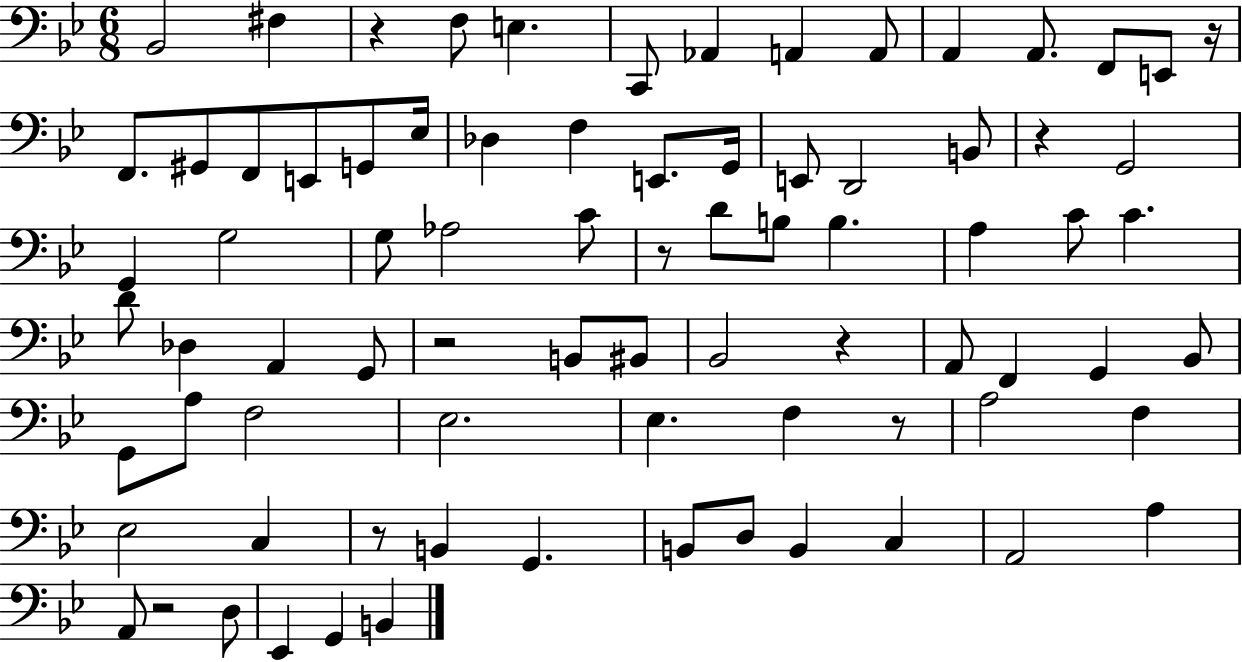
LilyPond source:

{
  \clef bass
  \numericTimeSignature
  \time 6/8
  \key bes \major
  bes,2 fis4 | r4 f8 e4. | c,8 aes,4 a,4 a,8 | a,4 a,8. f,8 e,8 r16 | \break f,8. gis,8 f,8 e,8 g,8 ees16 | des4 f4 e,8. g,16 | e,8 d,2 b,8 | r4 g,2 | \break g,4 g2 | g8 aes2 c'8 | r8 d'8 b8 b4. | a4 c'8 c'4. | \break d'8 des4 a,4 g,8 | r2 b,8 bis,8 | bes,2 r4 | a,8 f,4 g,4 bes,8 | \break g,8 a8 f2 | ees2. | ees4. f4 r8 | a2 f4 | \break ees2 c4 | r8 b,4 g,4. | b,8 d8 b,4 c4 | a,2 a4 | \break a,8 r2 d8 | ees,4 g,4 b,4 | \bar "|."
}